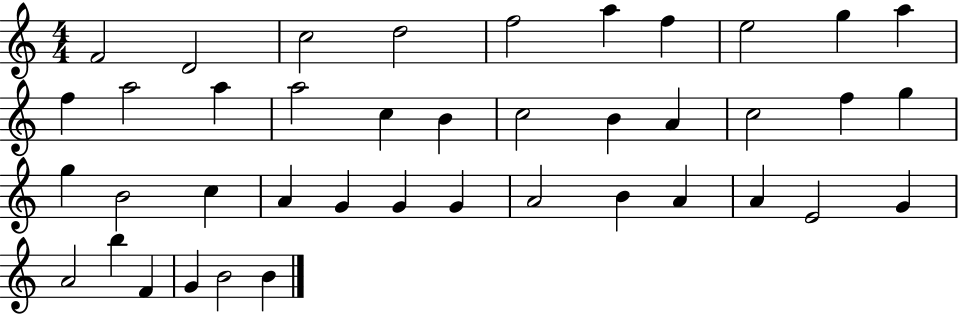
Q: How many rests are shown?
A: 0